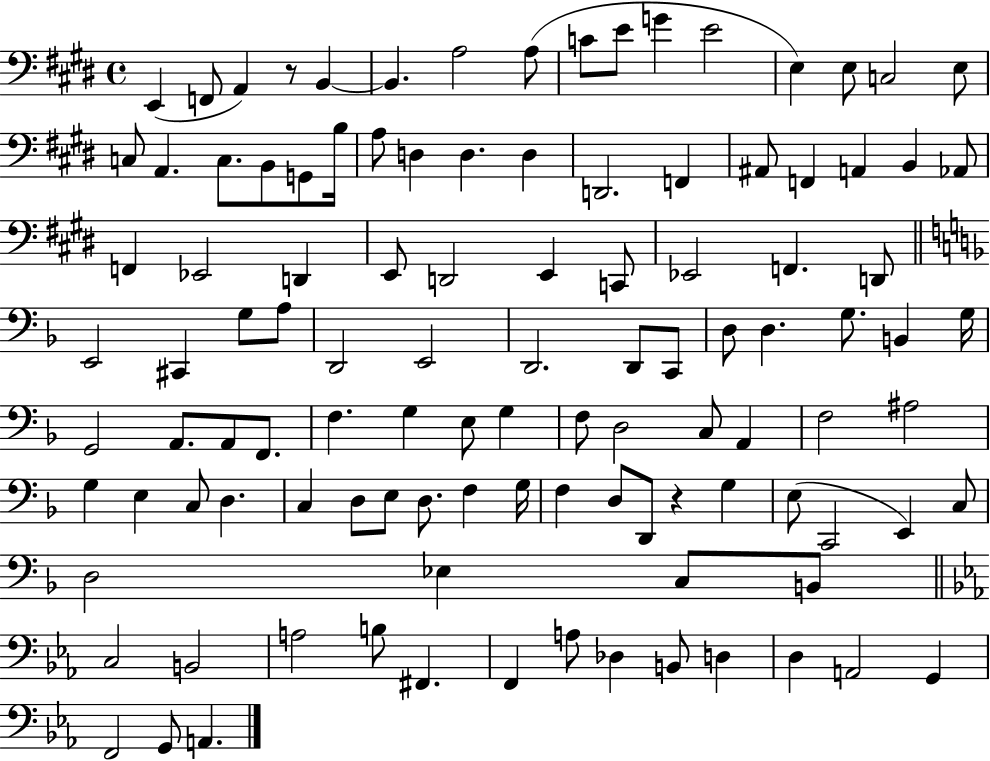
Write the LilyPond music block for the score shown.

{
  \clef bass
  \time 4/4
  \defaultTimeSignature
  \key e \major
  e,4( f,8 a,4) r8 b,4~ | b,4. a2 a8( | c'8 e'8 g'4 e'2 | e4) e8 c2 e8 | \break c8 a,4. c8. b,8 g,8 b16 | a8 d4 d4. d4 | d,2. f,4 | ais,8 f,4 a,4 b,4 aes,8 | \break f,4 ees,2 d,4 | e,8 d,2 e,4 c,8 | ees,2 f,4. d,8 | \bar "||" \break \key d \minor e,2 cis,4 g8 a8 | d,2 e,2 | d,2. d,8 c,8 | d8 d4. g8. b,4 g16 | \break g,2 a,8. a,8 f,8. | f4. g4 e8 g4 | f8 d2 c8 a,4 | f2 ais2 | \break g4 e4 c8 d4. | c4 d8 e8 d8. f4 g16 | f4 d8 d,8 r4 g4 | e8( c,2 e,4) c8 | \break d2 ees4 c8 b,8 | \bar "||" \break \key c \minor c2 b,2 | a2 b8 fis,4. | f,4 a8 des4 b,8 d4 | d4 a,2 g,4 | \break f,2 g,8 a,4. | \bar "|."
}